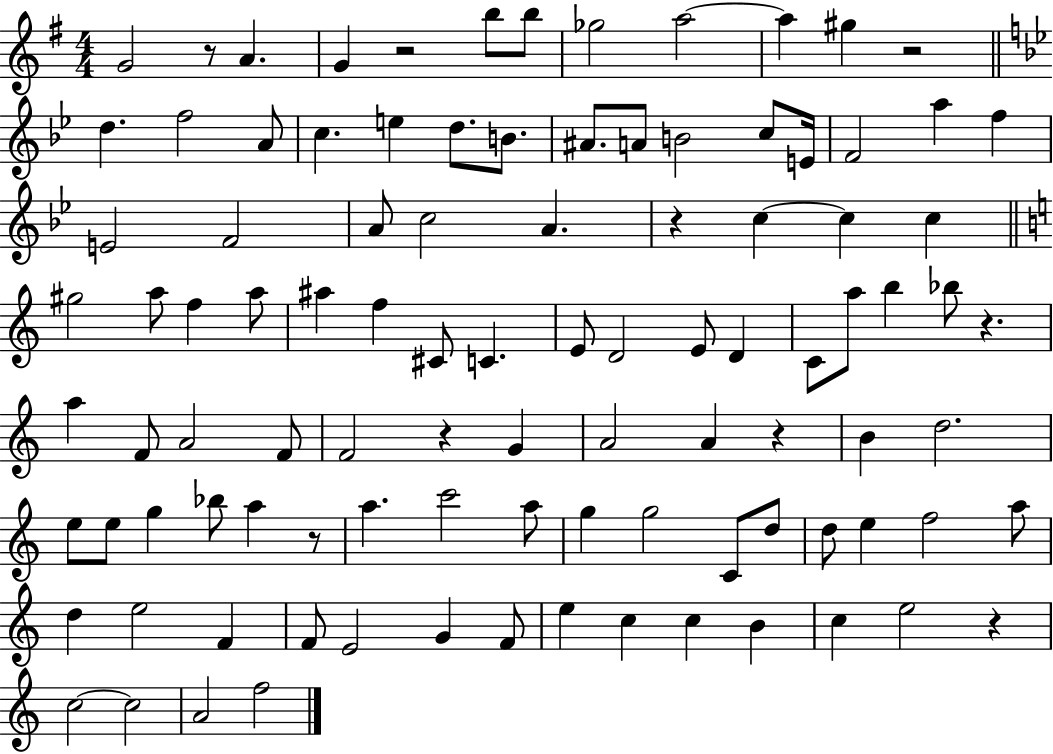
G4/h R/e A4/q. G4/q R/h B5/e B5/e Gb5/h A5/h A5/q G#5/q R/h D5/q. F5/h A4/e C5/q. E5/q D5/e. B4/e. A#4/e. A4/e B4/h C5/e E4/s F4/h A5/q F5/q E4/h F4/h A4/e C5/h A4/q. R/q C5/q C5/q C5/q G#5/h A5/e F5/q A5/e A#5/q F5/q C#4/e C4/q. E4/e D4/h E4/e D4/q C4/e A5/e B5/q Bb5/e R/q. A5/q F4/e A4/h F4/e F4/h R/q G4/q A4/h A4/q R/q B4/q D5/h. E5/e E5/e G5/q Bb5/e A5/q R/e A5/q. C6/h A5/e G5/q G5/h C4/e D5/e D5/e E5/q F5/h A5/e D5/q E5/h F4/q F4/e E4/h G4/q F4/e E5/q C5/q C5/q B4/q C5/q E5/h R/q C5/h C5/h A4/h F5/h